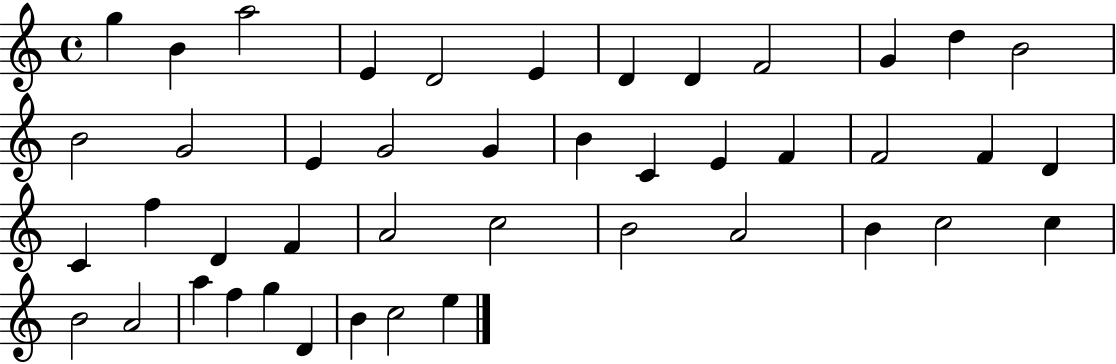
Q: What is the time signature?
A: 4/4